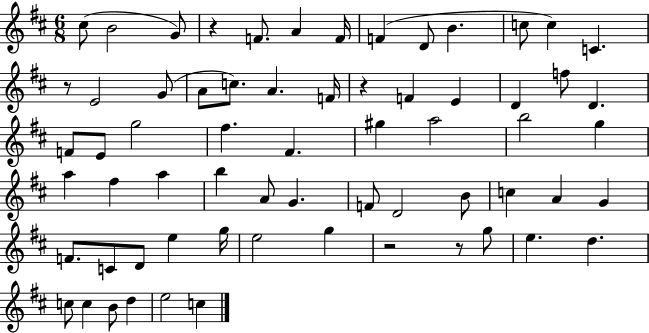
X:1
T:
M:6/8
L:1/8
K:D
(c B4 G) | z2 =F3/2 A2 =F/2 | (=F2 D B3 | =c =c2) =C3 |
z E4 (G | A =c3/2) A3 =F/2 | z2 =F2 E2 | D2 =f D3 |
=F E g4 | f3 F3 | ^g2 a4 | b4 g2 |
a2 f2 a2 | b2 A G3 | =F D4 B | =c2 A2 G2 |
=F3/2 =C D e2 g/2 | e4 g2 | z4 z g | e3 d3 |
=c =c2 B d2 | e4 =c2 |]